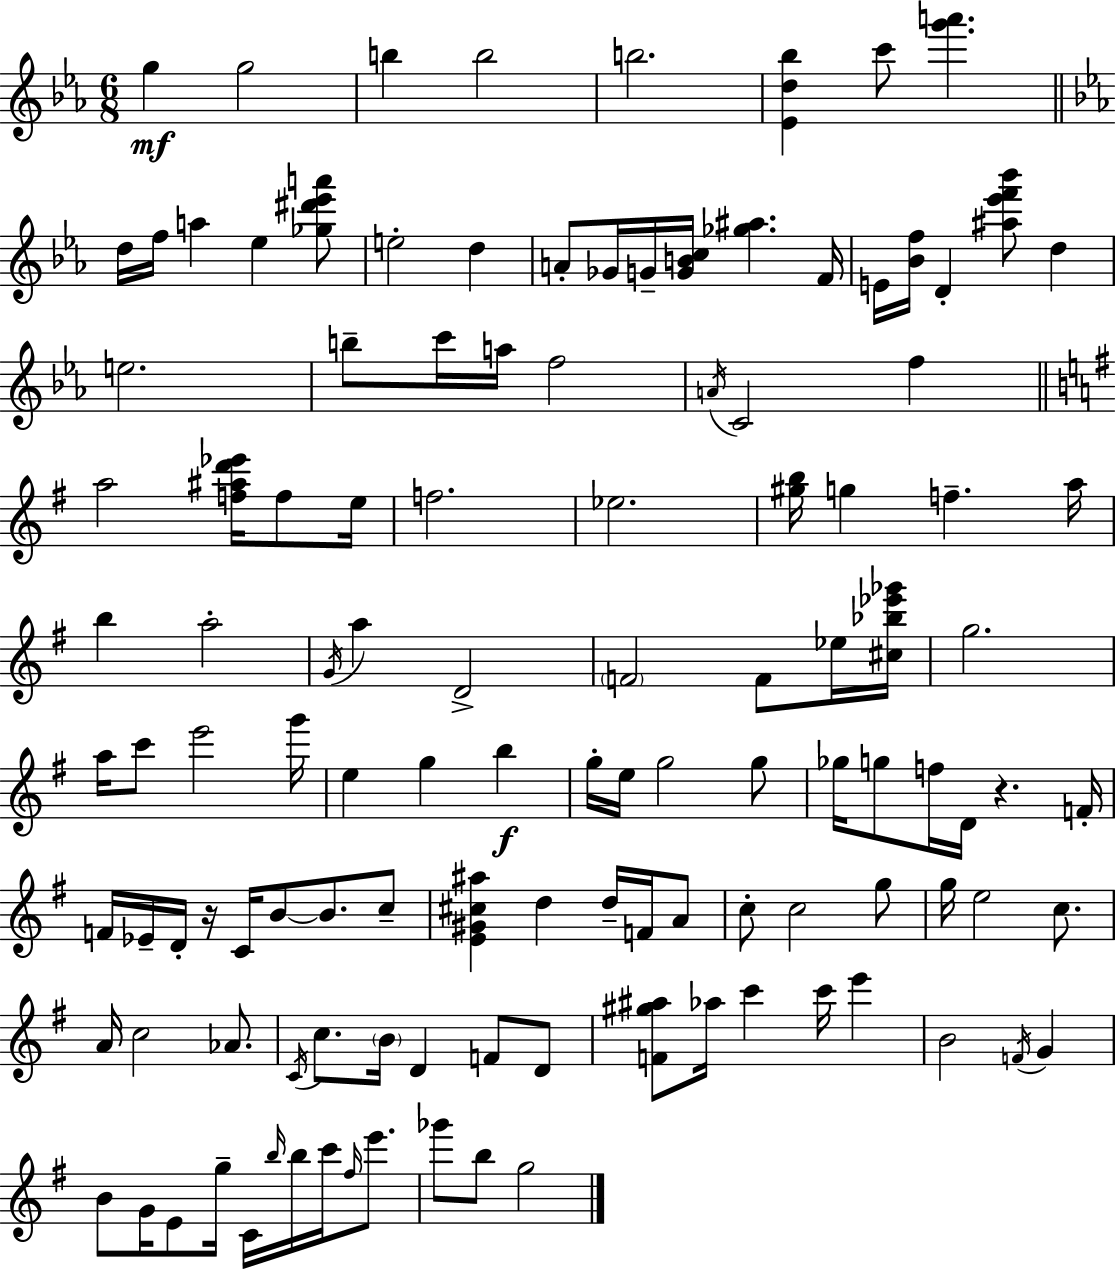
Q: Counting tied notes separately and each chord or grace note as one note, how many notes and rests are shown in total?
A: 120